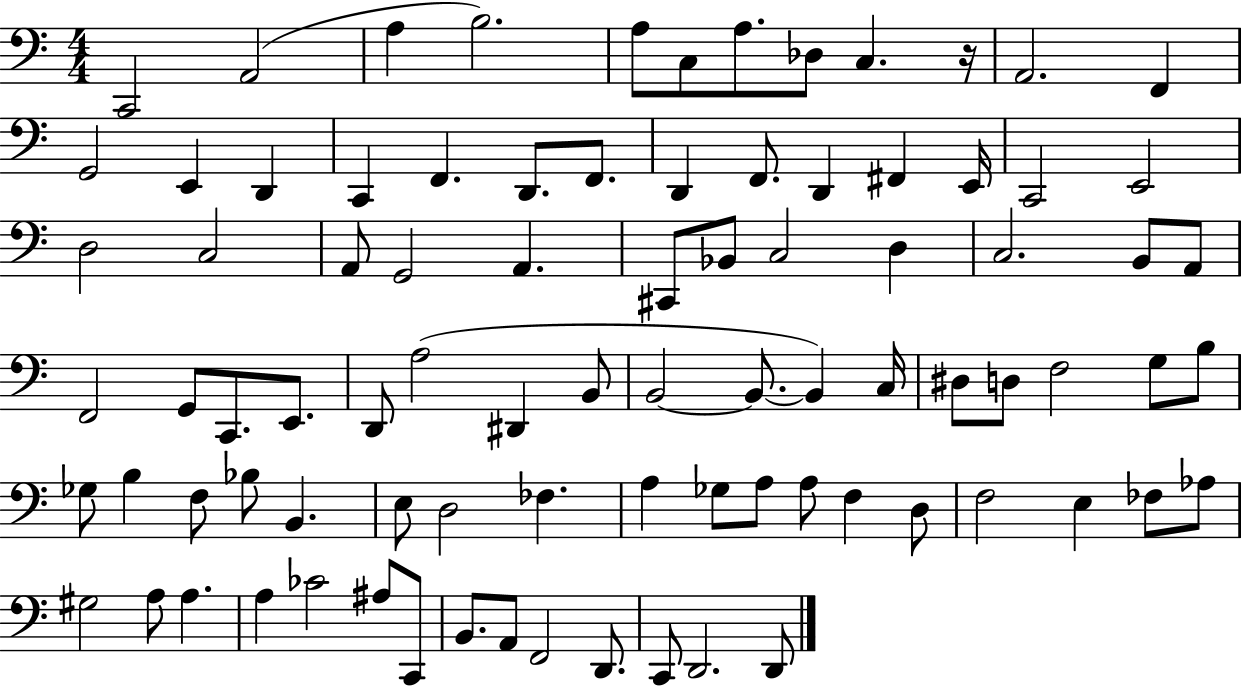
{
  \clef bass
  \numericTimeSignature
  \time 4/4
  \key c \major
  c,2 a,2( | a4 b2.) | a8 c8 a8. des8 c4. r16 | a,2. f,4 | \break g,2 e,4 d,4 | c,4 f,4. d,8. f,8. | d,4 f,8. d,4 fis,4 e,16 | c,2 e,2 | \break d2 c2 | a,8 g,2 a,4. | cis,8 bes,8 c2 d4 | c2. b,8 a,8 | \break f,2 g,8 c,8. e,8. | d,8 a2( dis,4 b,8 | b,2~ b,8.~ b,4) c16 | dis8 d8 f2 g8 b8 | \break ges8 b4 f8 bes8 b,4. | e8 d2 fes4. | a4 ges8 a8 a8 f4 d8 | f2 e4 fes8 aes8 | \break gis2 a8 a4. | a4 ces'2 ais8 c,8 | b,8. a,8 f,2 d,8. | c,8 d,2. d,8 | \break \bar "|."
}